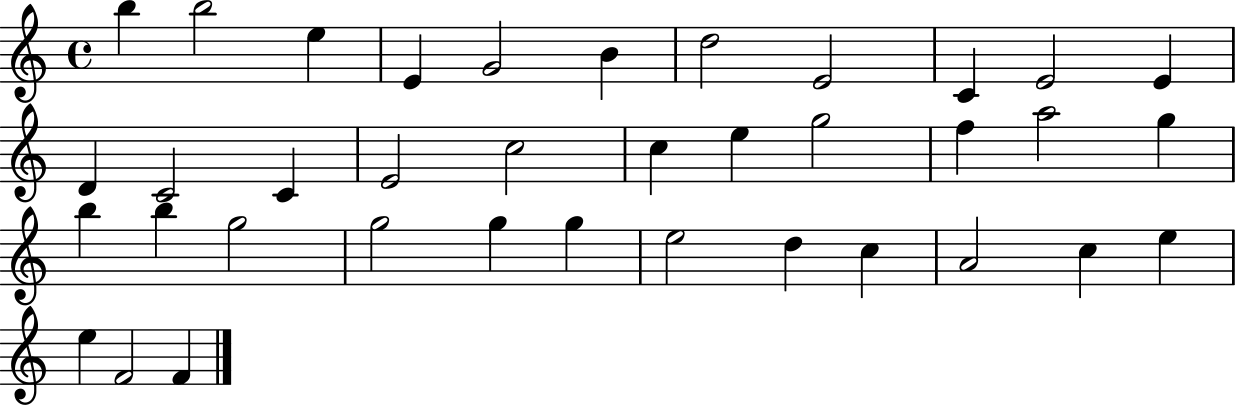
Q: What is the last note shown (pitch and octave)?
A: F4